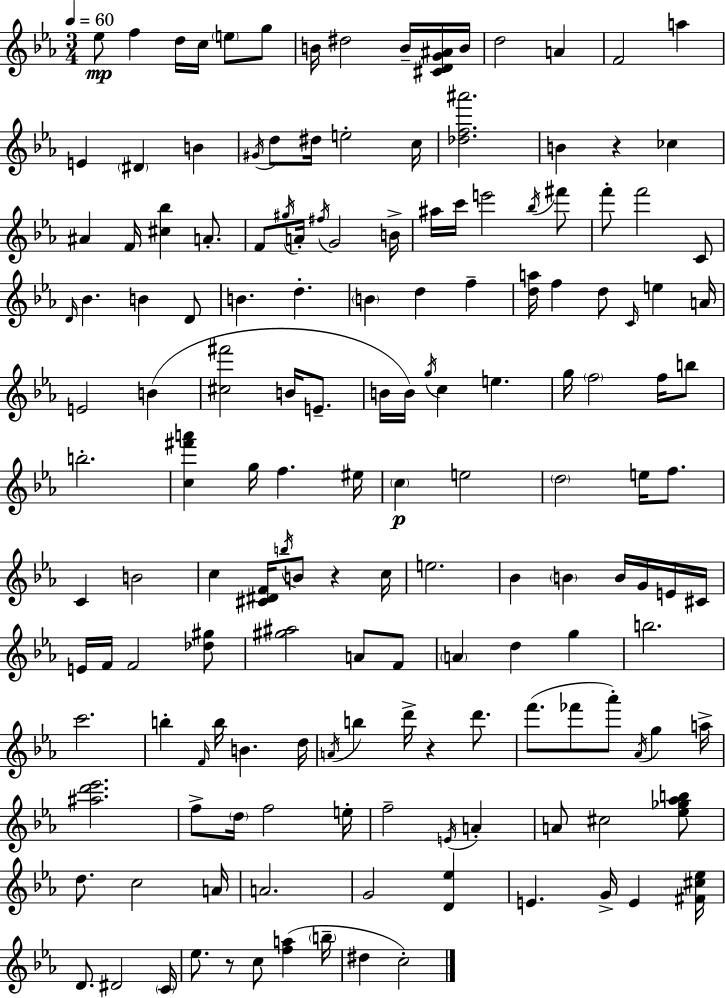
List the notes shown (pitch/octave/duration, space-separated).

Eb5/e F5/q D5/s C5/s E5/e G5/e B4/s D#5/h B4/s [C#4,D4,G4,A#4]/s B4/s D5/h A4/q F4/h A5/q E4/q D#4/q B4/q {G#4/s} D5/e D#5/s E5/h C5/s [Db5,F5,A#6]/h. B4/q R/q Cb5/q A#4/q F4/s [C#5,Bb5]/q A4/e. F4/e {G#5/s} A4/s {F#5/s} G4/h B4/s A#5/s C6/s E6/h {Bb5/s} F#6/e F6/e F6/h C4/e {D4/s} Bb4/q. B4/q D4/e B4/q. D5/q. B4/q D5/q F5/q [D5,A5]/s F5/q D5/e {C4/s} E5/q A4/s E4/h B4/q [C#5,F#6]/h B4/s E4/e. B4/s B4/s {G5/s} C5/q E5/q. G5/s F5/h F5/s B5/e B5/h. [C5,F#6,A6]/q G5/s F5/q. E#5/s C5/q E5/h D5/h E5/s F5/e. C4/q B4/h C5/q [C#4,D#4,F4]/s {B5/s} B4/e R/q C5/s E5/h. Bb4/q B4/q B4/s G4/s E4/s C#4/s E4/s F4/s F4/h [Db5,G#5]/e [G#5,A#5]/h A4/e F4/e A4/q D5/q G5/q B5/h. C6/h. B5/q {F4/s} B5/s B4/q. D5/s {A4/s} B5/q D6/s R/q D6/e. F6/e. Fb6/e Ab6/e {Ab4/s} G5/q A5/s [A#5,D6,Eb6]/h. F5/e D5/s F5/h E5/s F5/h {E4/s} A4/q A4/e C#5/h [Eb5,Gb5,Ab5,B5]/e D5/e. C5/h A4/s A4/h. G4/h [D4,Eb5]/q E4/q. G4/s E4/q [F#4,C#5,Eb5]/s D4/e. D#4/h C4/s Eb5/e. R/e C5/e [F5,A5]/q B5/s D#5/q C5/h